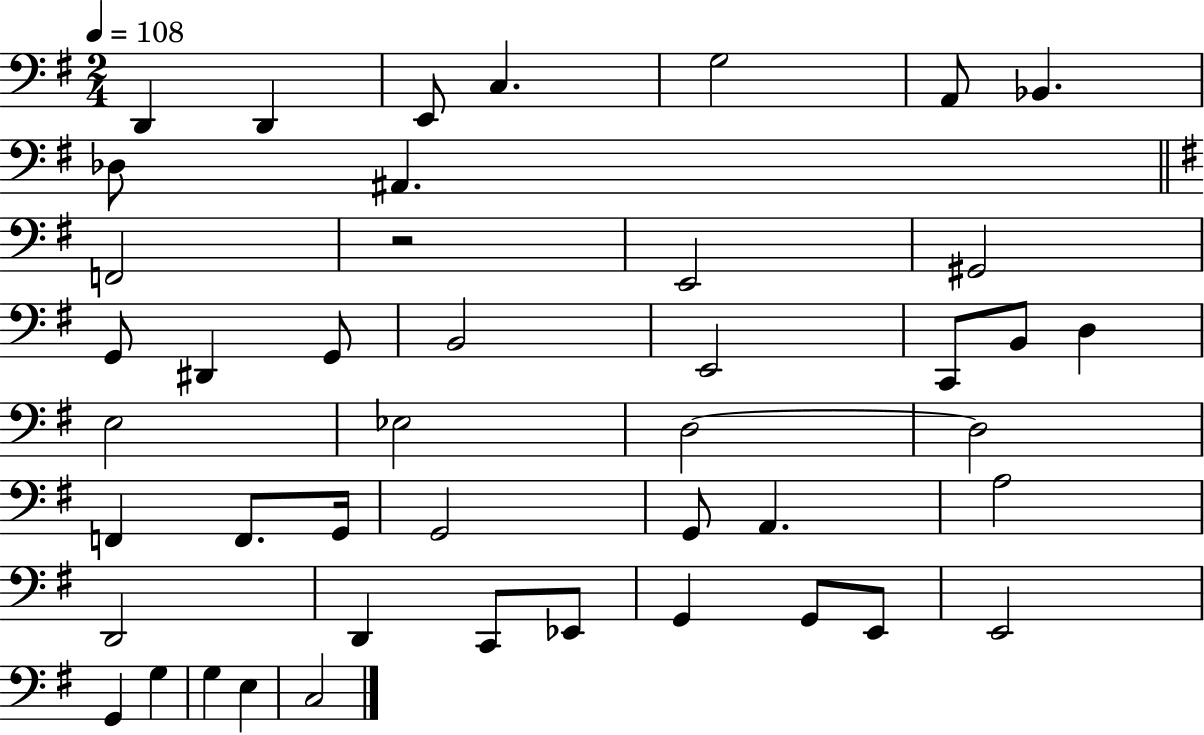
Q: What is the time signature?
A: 2/4